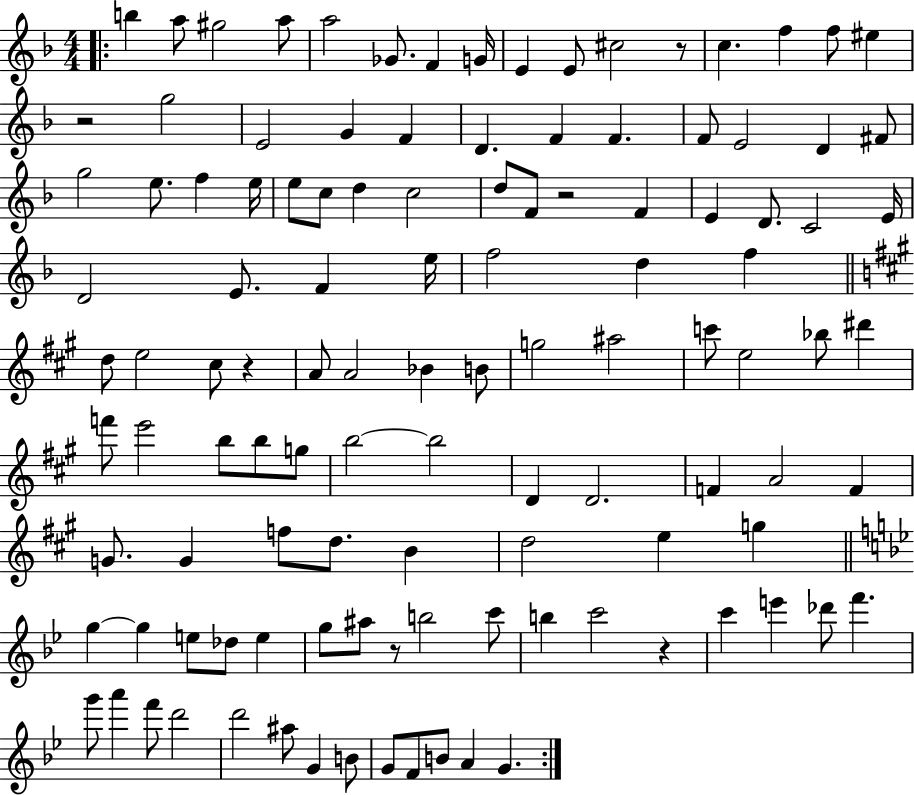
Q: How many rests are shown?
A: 6